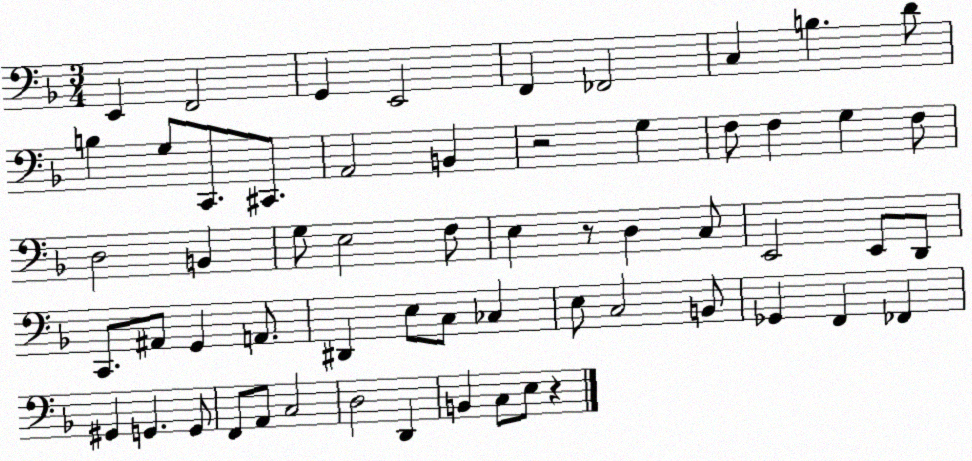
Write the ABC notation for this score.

X:1
T:
M:3/4
L:1/8
K:F clef=bass
E,,2 F,,4 | G,,2 E,,4 | F,,2 _F,,4 | C,2 =B,3 D |
=B,2 G, C,,3/2 ^C,,3/2 | A,,4 =B,,2 | z4 G,2 | F, F,2 G,2 F, |
D,4 =B,,2 | G, E,4 F, | E,2 z D,2 C, | E,,4 E,, D,, |
C,,3/2 ^A,, G,,2 =A,,3/2 | ^D,,2 E, C, _C,2 | E, C,4 =B,, | _G,,2 F,,2 _F,,2 |
^G,,2 =G,,3 =G,, | F,, A,, C,4 | D,4 D,,2 | =B,,2 C, E, z2 |]